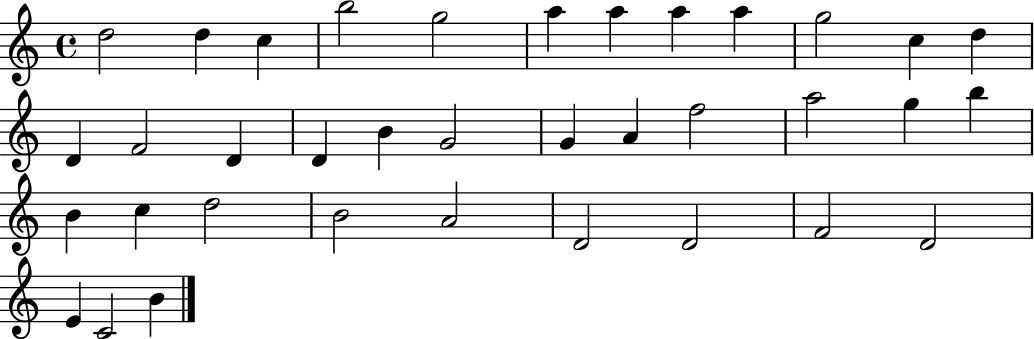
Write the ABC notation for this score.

X:1
T:
M:C
L:1/8
K:C
d4 d2 c2 | b4 g4 | a2 a2 a2 a2 | g4 c2 d2 |
D2 F4 D2 | D2 B2 G4 | G2 A2 f4 | a4 g2 b2 |
B2 c2 d4 | B4 A4 | D4 D4 | F4 D4 |
E2 C4 B2 |]